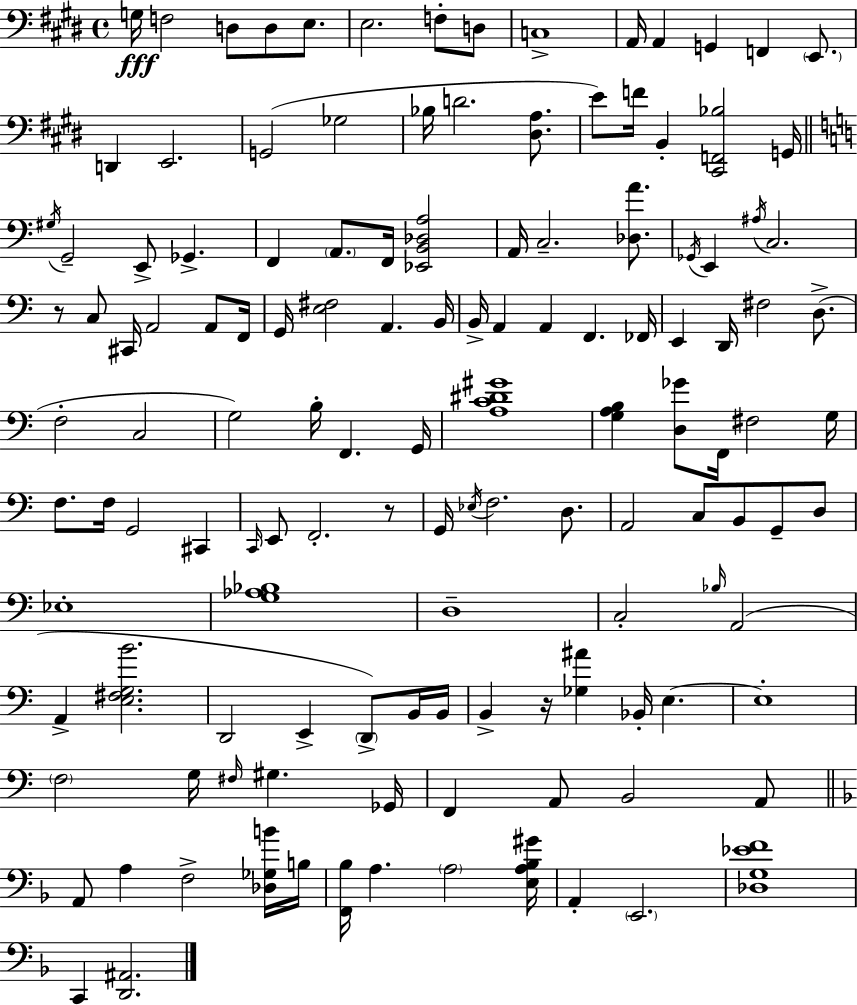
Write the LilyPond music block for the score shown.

{
  \clef bass
  \time 4/4
  \defaultTimeSignature
  \key e \major
  g16\fff f2 d8 d8 e8. | e2. f8-. d8 | c1-> | a,16 a,4 g,4 f,4 \parenthesize e,8. | \break d,4 e,2. | g,2( ges2 | bes16 d'2. <dis a>8. | e'8) f'16 b,4-. <cis, f, bes>2 g,16 | \break \bar "||" \break \key c \major \acciaccatura { gis16 } g,2-- e,8-> ges,4.-> | f,4 \parenthesize a,8. f,16 <ees, b, des a>2 | a,16 c2.-- <des a'>8. | \acciaccatura { ges,16 } e,4 \acciaccatura { ais16 } c2. | \break r8 c8 cis,16 a,2 a,8 f,16 | g,16 <e fis>2 a,4. b,16 | b,16-> a,4 a,4 f,4. fes,16 | e,4 d,16 fis2 d8.->( | \break f2-. c2 | g2) b16-. f,4. g,16 | <a c' dis' gis'>1 | <g a b>4 <d ges'>8 f,16 fis2 g16 | \break f8. f16 g,2 cis,4 | \grace { c,16 } e,8 f,2.-. r8 | g,16 \acciaccatura { ees16 } f2. d8. | a,2 c8 b,8 g,8-- d8 | \break ees1-. | <g aes bes>1 | d1-- | c2-. \grace { bes16 } a,2( | \break a,4-> <e fis g b'>2. | d,2 e,4-> \parenthesize d,8->) b,16 b,16 | b,4-> r16 <ges ais'>4 bes,16-. e4.~ | e1-. | \break \parenthesize f2 g16 \grace { fis16 } gis4. ges,16 | f,4 a,8 b,2 a,8 | \bar "||" \break \key d \minor a,8 a4 f2-> <des ges b'>16 b16 | <f, bes>16 a4. \parenthesize a2 <e a bes gis'>16 | a,4-. \parenthesize e,2. | <des g ees' f'>1 | \break c,4 <d, ais,>2. | \bar "|."
}